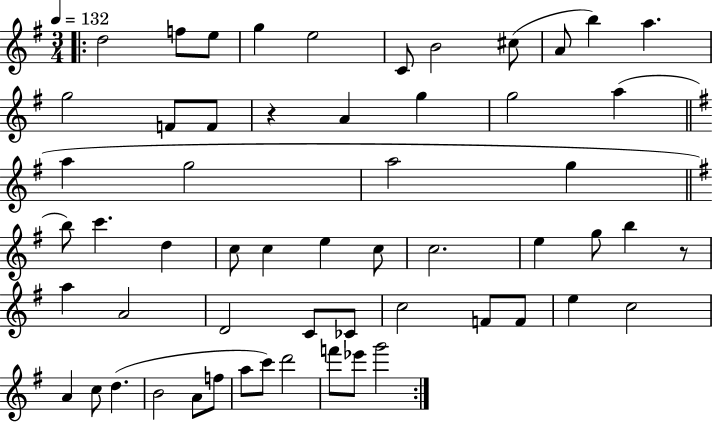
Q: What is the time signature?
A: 3/4